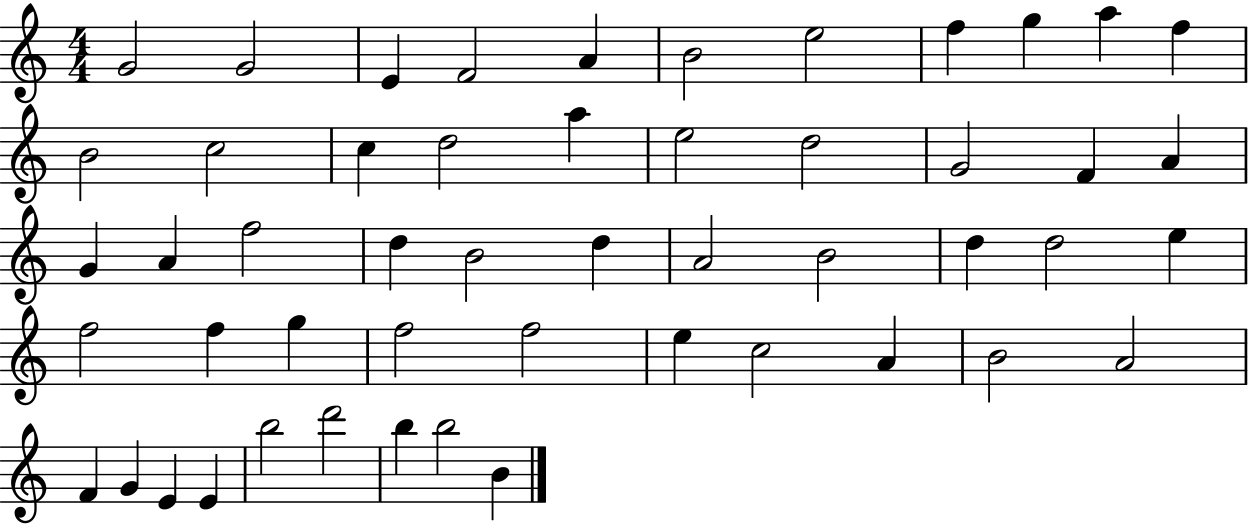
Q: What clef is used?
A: treble